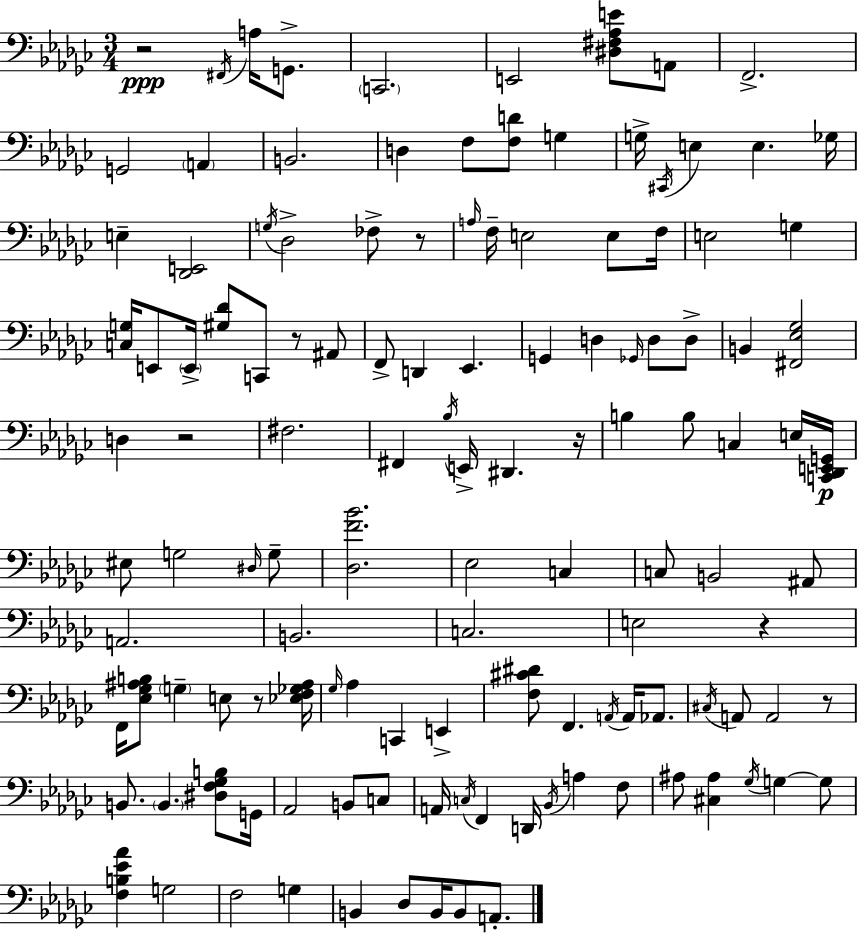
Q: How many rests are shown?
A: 8